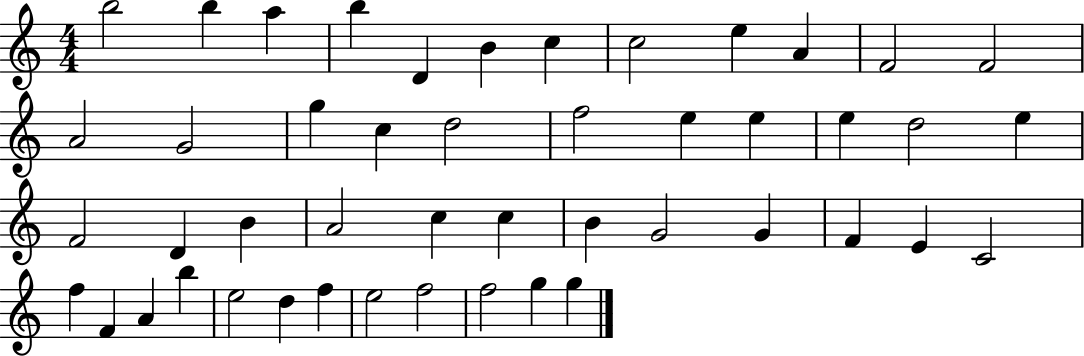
B5/h B5/q A5/q B5/q D4/q B4/q C5/q C5/h E5/q A4/q F4/h F4/h A4/h G4/h G5/q C5/q D5/h F5/h E5/q E5/q E5/q D5/h E5/q F4/h D4/q B4/q A4/h C5/q C5/q B4/q G4/h G4/q F4/q E4/q C4/h F5/q F4/q A4/q B5/q E5/h D5/q F5/q E5/h F5/h F5/h G5/q G5/q